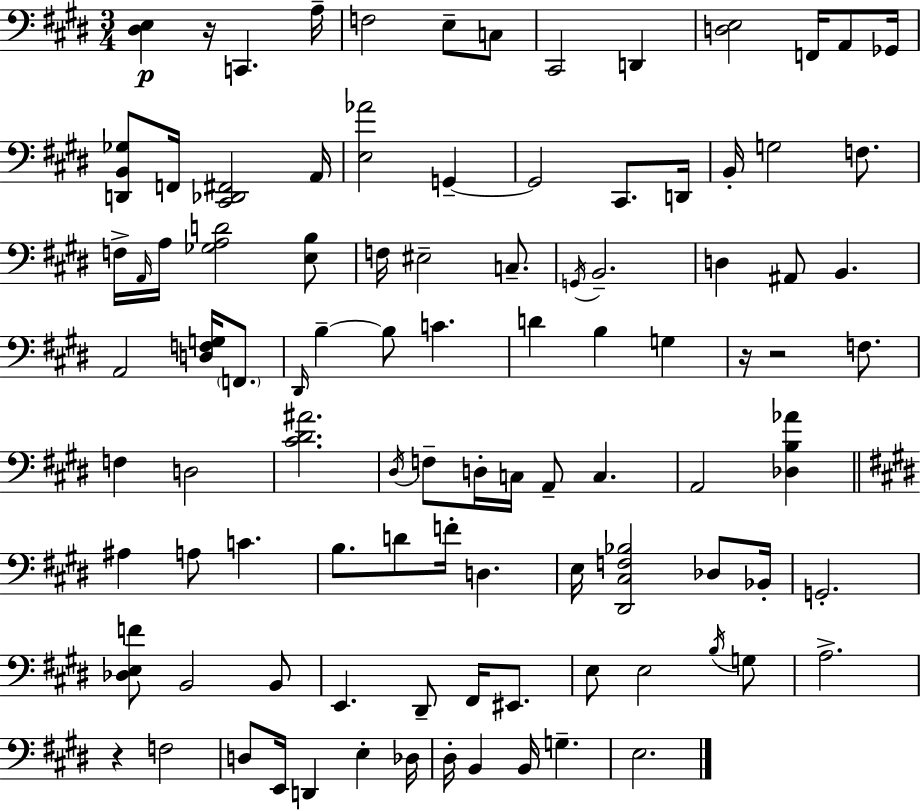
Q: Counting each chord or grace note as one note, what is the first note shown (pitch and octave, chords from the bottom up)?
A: [D#3,E3]